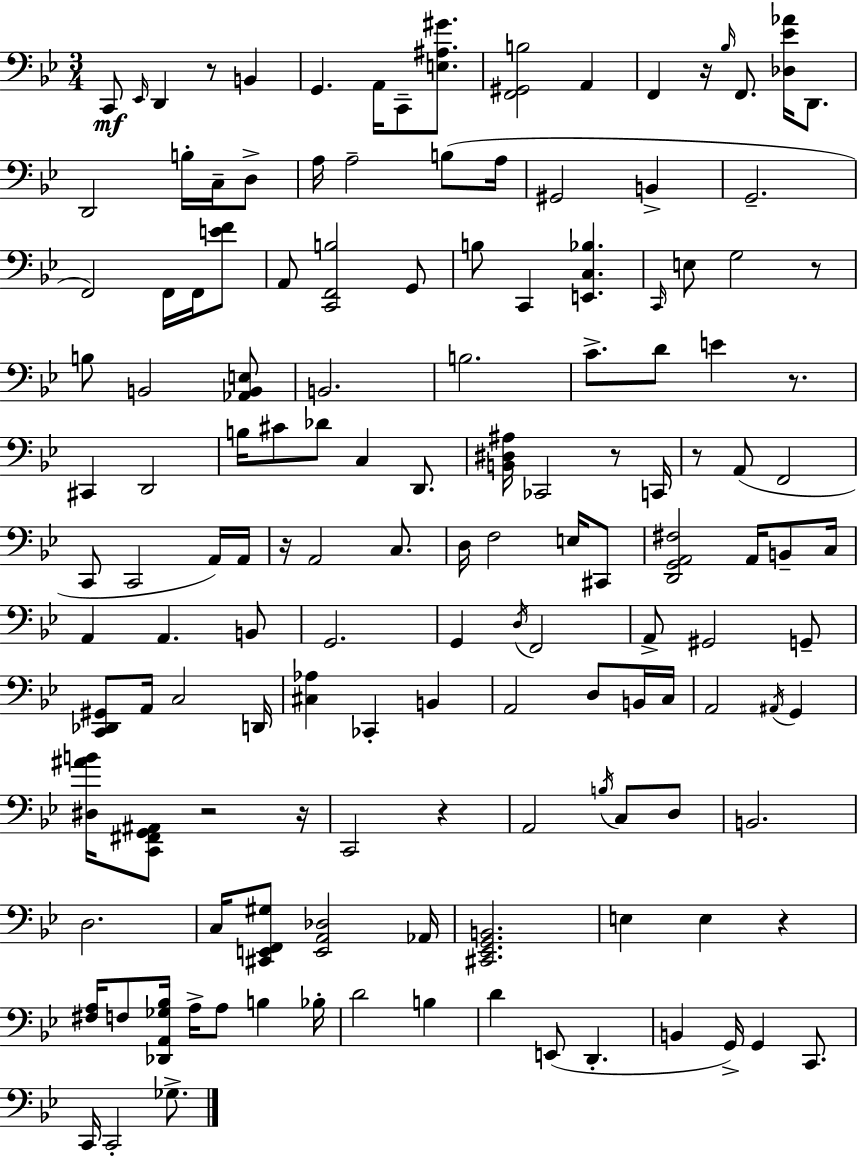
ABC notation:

X:1
T:
M:3/4
L:1/8
K:Gm clef=bass
!mf!C,, {E,,/2} D,,2 z =B,,2 | G,,3 A,,/2 !tenuto!C,, [=E,^A,^G]3/2 | [F,,^G,,=B,]4 A,,2 | F,,2 z/2 {B,/2} F,,3/2 [_D,E_A]/2 =D,,3/2 |
D,,4 .=B,/2 !tenuto!C,/2 !accent!D, | A,/2 !tenuto!A,4 (=B, A,/2 | ^G,,4 !accent!=B,,2 | !tenuto!G,,6 |
F,,4) F,,/2 F,,/2 [=EF] | A,, [C,,F,,=B,]4 G,, | =B, C,,2 [=E,,C,_B,]3 | {C,,/2} =E, G,4 z |
=B, =B,,4 [_A,,=B,,=E,] | =B,,6 | =B,6 | !accent!C3/2 D =E2 z3/2 |
^C,,2 D,,4 | =B,/2 ^C _D =C,2 =D,,3/2 | [=B,,^D,^A,]/2 _C,,4 z =C,,/2 | z (A,, F,,4 |
C,, C,,4 A,,/2) A,,/2 | z/2 A,,4 C,3/2 | D,/2 F,4 =E,/2 ^C,, | [D,,G,,A,,^F,]4 A,,/2 !tenuto!=B,, C,/2 |
A,,2 A,,3 =B,, | G,,6 | G,,2 {/D,/2} F,,4 | !accent!A,, ^G,,4 !tenuto!=G,, |
[C,,_D,,^G,,] A,,/2 C,4 =D,,/2 | [^C,_A,]2 ._C,,2 =B,,2 | A,,4 D, =B,,/2 C,/2 | A,,4 {/^A,,/2} G,,2 |
[^D,^A=B]/2 [C,,^F,,G,,^A,,] z4 z/2 | C,,4 z2 | A,,4 {/=B,/2} C, D, | =B,,6 |
D,6 | C,/2 [^C,,=E,,F,,^G,] [=E,,A,,_D,]4 _A,,/2 | [^C,,E,,G,,=B,,]6 | =E,2 =E,2 z2 |
[^F,A,]/2 =F, [_D,,A,,_G,B,]/2 !accent!A,/2 A, =B,2 ._B,/2 | D4 =B,2 | D2 (=E,, .D,,3 | =B,,2 !accent!G,,/2) G,,2 C,,3/2 |
C,,/2 .C,,4 !accent!_G,3/2 |]